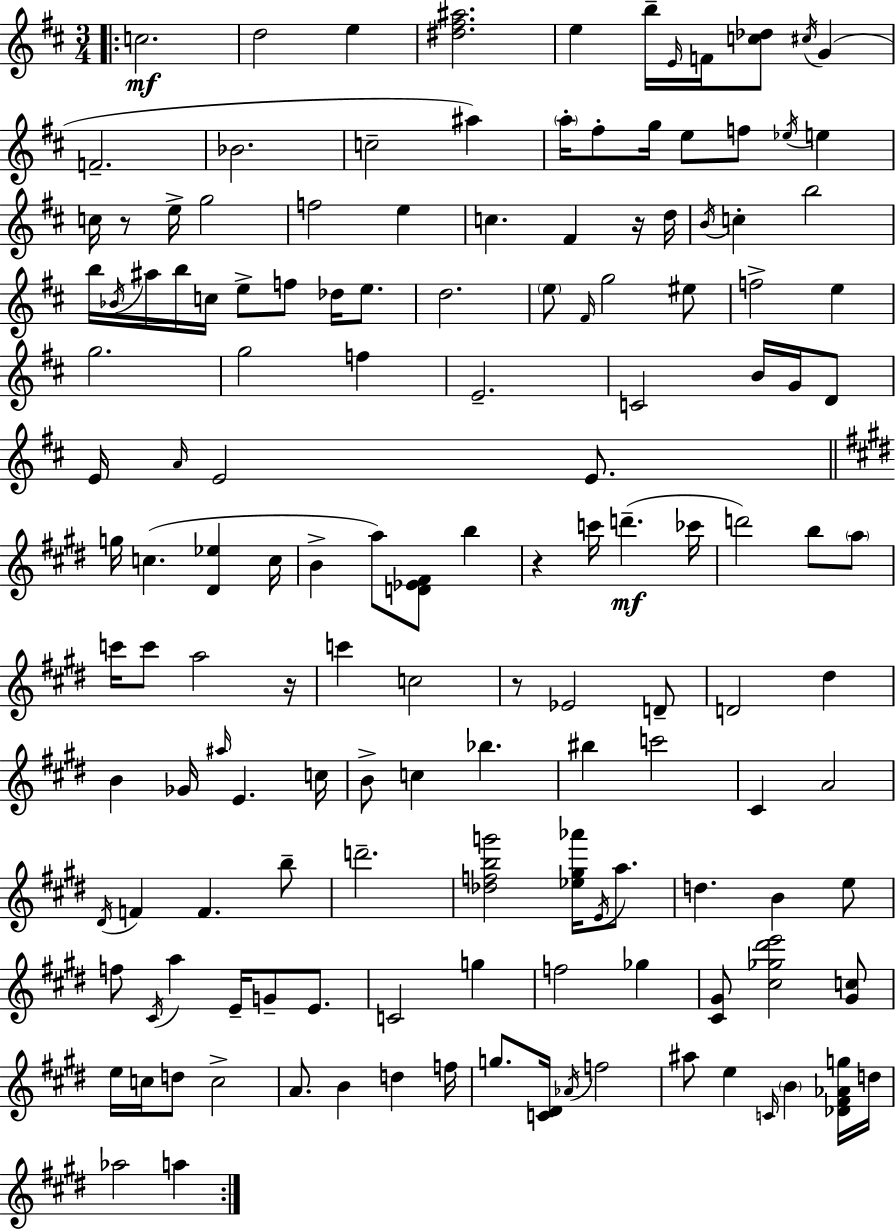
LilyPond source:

{
  \clef treble
  \numericTimeSignature
  \time 3/4
  \key d \major
  \repeat volta 2 { \bar ".|:" c''2.\mf | d''2 e''4 | <dis'' fis'' ais''>2. | e''4 b''16-- \grace { e'16 } f'16 <c'' des''>8 \acciaccatura { cis''16 } g'4( | \break f'2.-- | bes'2. | c''2-- ais''4) | \parenthesize a''16-. fis''8-. g''16 e''8 f''8 \acciaccatura { ees''16 } e''4 | \break c''16 r8 e''16-> g''2 | f''2 e''4 | c''4. fis'4 r16 d''16 | \acciaccatura { b'16 } c''4-. b''2 | \break b''16 \acciaccatura { bes'16 } ais''16 b''16 c''16 e''8-> f''8 des''16 e''8. | d''2. | \parenthesize e''8 \grace { fis'16 } g''2 eis''8 | f''2-> e''4 | \break g''2. | g''2 f''4 | e'2.-- | c'2 b'16 g'16 d'8 | \break e'16 \grace { a'16 } e'2 e'8. | \bar "||" \break \key e \major g''16 c''4.( <dis' ees''>4 c''16 | b'4-> a''8) <d' ees' fis'>8 b''4 | r4 c'''16 d'''4.--(\mf ces'''16 | d'''2) b''8 \parenthesize a''8 | \break c'''16 c'''8 a''2 r16 | c'''4 c''2 | r8 ees'2 d'8-- | d'2 dis''4 | \break b'4 ges'16 \grace { ais''16 } e'4. c''16 | b'8-> c''4 bes''4. | bis''4 c'''2 | cis'4 a'2 | \break \acciaccatura { dis'16 } f'4 f'4. b''8-- | d'''2.-- | <des'' f'' b'' g'''>2 <ees'' gis'' aes'''>16 \acciaccatura { e'16 } a''8. | d''4. b'4 e''8 | \break f''8 \acciaccatura { cis'16 } a''4 e'16-- g'8-- e'8. | c'2 g''4 | f''2 ges''4 | <cis' gis'>8 <cis'' ges'' dis''' e'''>2 <gis' c''>8 | \break e''16 c''16 d''8 c''2-> | a'8. b'4 d''4 f''16 | g''8. <c' dis'>16 \acciaccatura { aes'16 } f''2 | ais''8 e''4 \grace { c'16 } \parenthesize b'4 <des' fis' aes' g''>16 d''16 | \break aes''2 a''4 | }
}